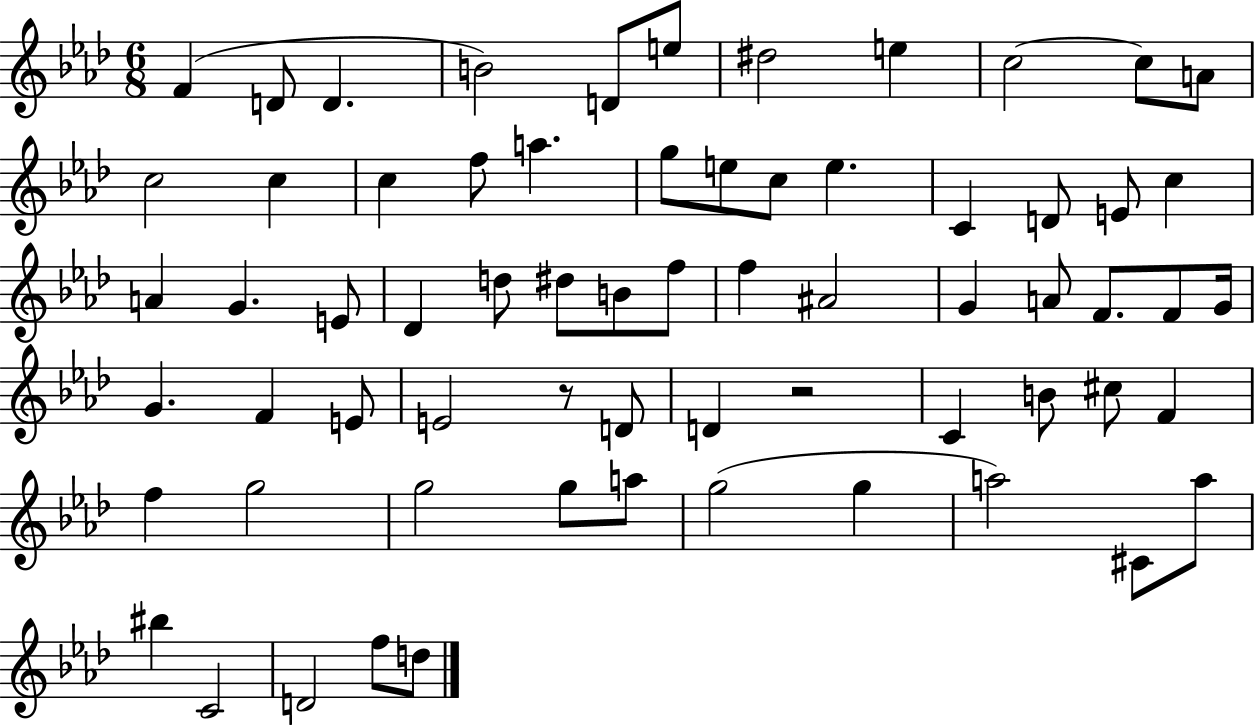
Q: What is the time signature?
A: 6/8